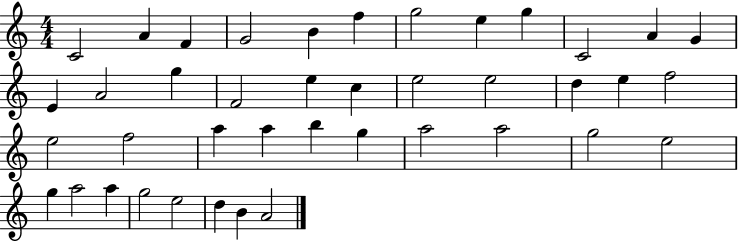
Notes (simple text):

C4/h A4/q F4/q G4/h B4/q F5/q G5/h E5/q G5/q C4/h A4/q G4/q E4/q A4/h G5/q F4/h E5/q C5/q E5/h E5/h D5/q E5/q F5/h E5/h F5/h A5/q A5/q B5/q G5/q A5/h A5/h G5/h E5/h G5/q A5/h A5/q G5/h E5/h D5/q B4/q A4/h